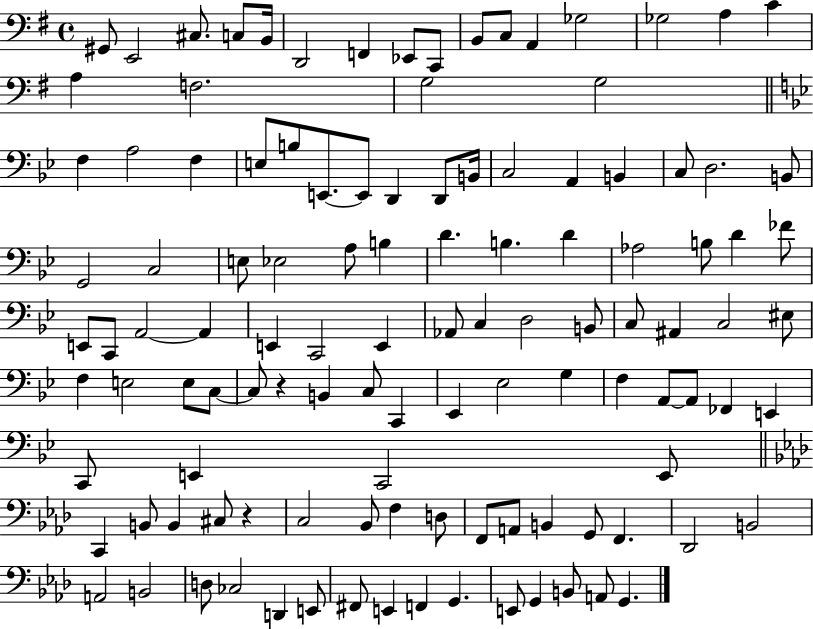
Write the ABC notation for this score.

X:1
T:
M:C
L:1/8
K:G clef=bass
^G,, E,,4 ^C,3/2 =C, B,,/2 | D,,4 =F,,2 _E,, C,, | B,, C, A,,2 _G,4 | _G,4 A,2 C2 |
A,2 =F,6 | G,4 G,4 ||
K:Gm clef=bass
F,2 A,4 F,2 | =E, =B, =E,,3/2- =E,, D,,2 D,, =B,,/2 | C,4 A,,2 =B,,2 | C, D,6 =B,, |
G,,4 C,4 | =E, _E,4 A, =B,2 | D3 =B,3 D2 | _A,4 =B, D2 _F |
=E,, C,, A,,4- A,,2 | =E,,2 C,,4 =E,,2 | _A,, C,2 D,4 =B,, | C, ^A,,2 C,4 ^E, |
F,2 =E,4 =E, C,- | C, z2 =B,,2 C, C,,2 | E,,2 E,4 G,2 | F,2 A,,- A,, _F,,2 =E,,2 |
C,, =E,,2 C,,4 =E,, ||
K:Ab clef=bass
C,,2 =B,, =B,,2 ^C, z2 | C,4 B,, F,2 =D, | F,, =A,, =B,,2 G,, F,,3 | D,,4 =B,,4 |
=A,,4 =B,,4 | =D, _C,4 =D,,2 =E,, | ^F,, =E,,2 =F,,2 G,,3 | =E,, G,,2 =B,, =A,, G,,3 |]